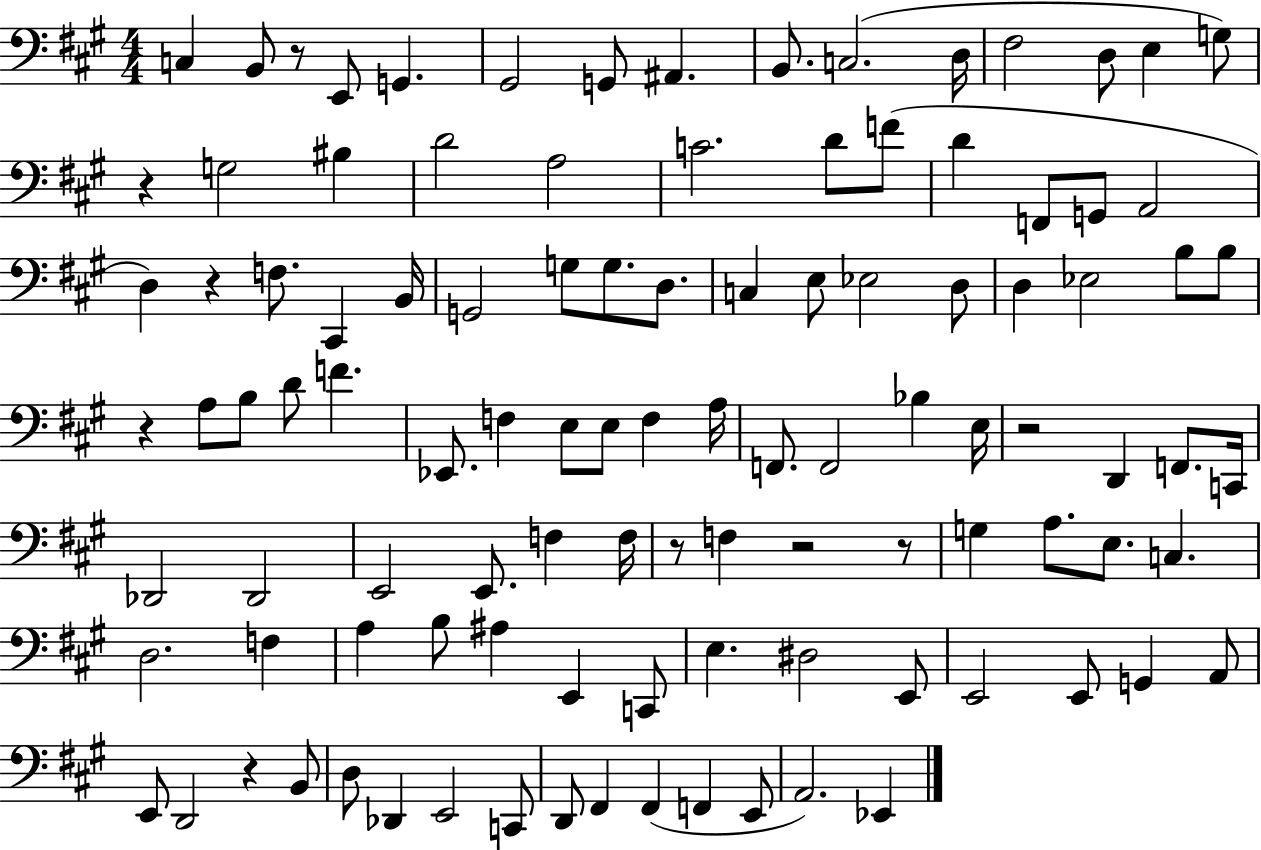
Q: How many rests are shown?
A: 9